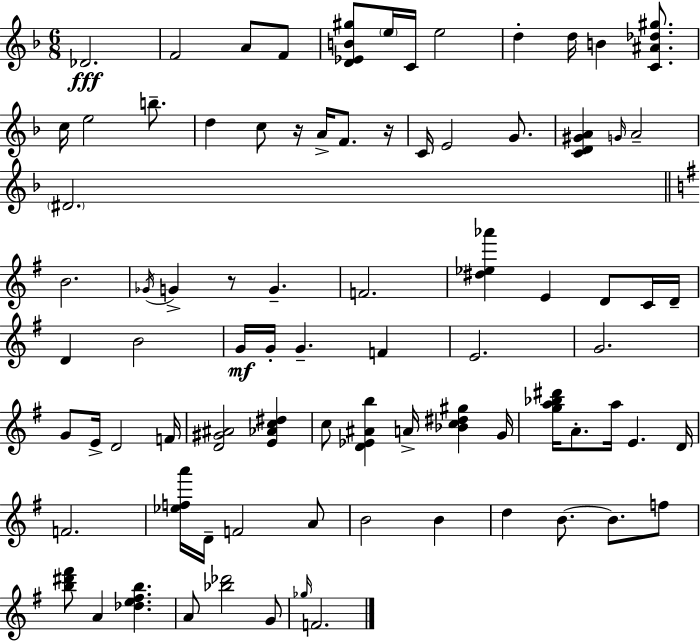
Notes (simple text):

Db4/h. F4/h A4/e F4/e [D4,Eb4,B4,G#5]/e E5/s C4/s E5/h D5/q D5/s B4/q [C4,A#4,Db5,G#5]/e. C5/s E5/h B5/e. D5/q C5/e R/s A4/s F4/e. R/s C4/s E4/h G4/e. [C4,D4,G#4,A4]/q {G4/s} A4/h D#4/h. B4/h. {Gb4/s} G4/q R/e G4/q. F4/h. [D#5,Eb5,Ab6]/q E4/q D4/e C4/s D4/s D4/q B4/h G4/s G4/s G4/q. F4/q E4/h. G4/h. G4/e E4/s D4/h F4/s [D4,G#4,A#4]/h [E4,Ab4,C5,D#5]/q C5/e [D4,Eb4,A#4,B5]/q A4/s [Bb4,C5,D#5,G#5]/q G4/s [G5,A5,Bb5,D#6]/s A4/e. A5/s E4/q. D4/s F4/h. [Eb5,F5,A6]/s D4/s F4/h A4/e B4/h B4/q D5/q B4/e. B4/e. F5/e [B5,D#6,F#6]/e A4/q [Db5,E5,F#5,B5]/q. A4/e [Bb5,Db6]/h G4/e {Gb5/s} F4/h.